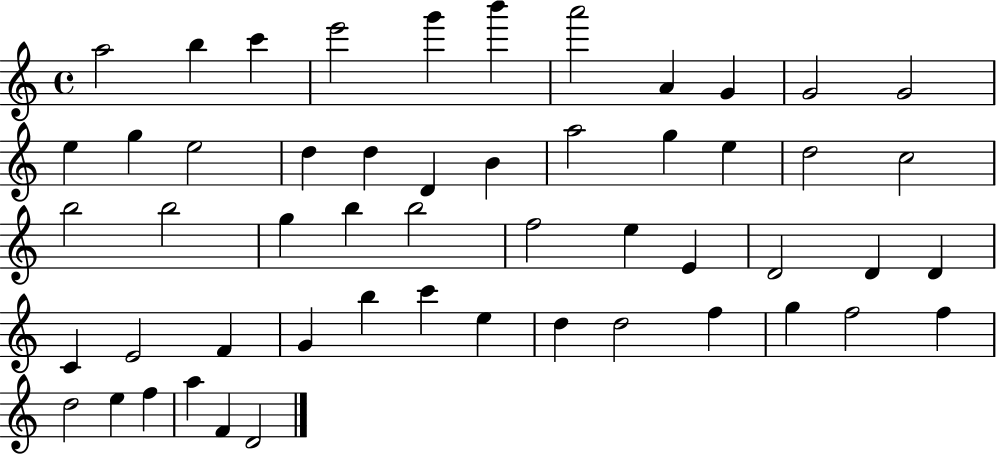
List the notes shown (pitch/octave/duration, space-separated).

A5/h B5/q C6/q E6/h G6/q B6/q A6/h A4/q G4/q G4/h G4/h E5/q G5/q E5/h D5/q D5/q D4/q B4/q A5/h G5/q E5/q D5/h C5/h B5/h B5/h G5/q B5/q B5/h F5/h E5/q E4/q D4/h D4/q D4/q C4/q E4/h F4/q G4/q B5/q C6/q E5/q D5/q D5/h F5/q G5/q F5/h F5/q D5/h E5/q F5/q A5/q F4/q D4/h